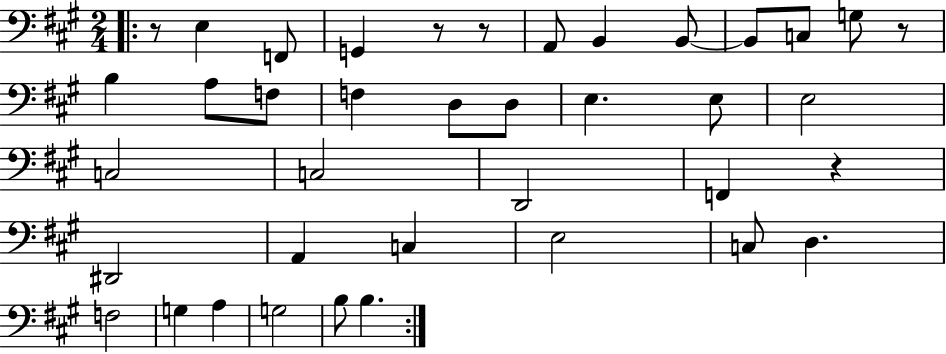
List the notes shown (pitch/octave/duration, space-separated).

R/e E3/q F2/e G2/q R/e R/e A2/e B2/q B2/e B2/e C3/e G3/e R/e B3/q A3/e F3/e F3/q D3/e D3/e E3/q. E3/e E3/h C3/h C3/h D2/h F2/q R/q D#2/h A2/q C3/q E3/h C3/e D3/q. F3/h G3/q A3/q G3/h B3/e B3/q.